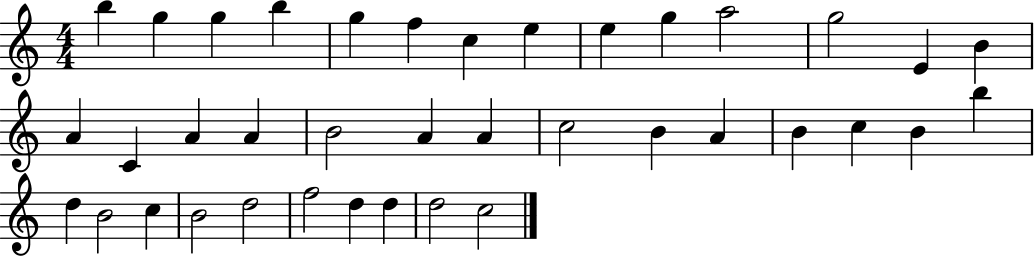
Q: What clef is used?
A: treble